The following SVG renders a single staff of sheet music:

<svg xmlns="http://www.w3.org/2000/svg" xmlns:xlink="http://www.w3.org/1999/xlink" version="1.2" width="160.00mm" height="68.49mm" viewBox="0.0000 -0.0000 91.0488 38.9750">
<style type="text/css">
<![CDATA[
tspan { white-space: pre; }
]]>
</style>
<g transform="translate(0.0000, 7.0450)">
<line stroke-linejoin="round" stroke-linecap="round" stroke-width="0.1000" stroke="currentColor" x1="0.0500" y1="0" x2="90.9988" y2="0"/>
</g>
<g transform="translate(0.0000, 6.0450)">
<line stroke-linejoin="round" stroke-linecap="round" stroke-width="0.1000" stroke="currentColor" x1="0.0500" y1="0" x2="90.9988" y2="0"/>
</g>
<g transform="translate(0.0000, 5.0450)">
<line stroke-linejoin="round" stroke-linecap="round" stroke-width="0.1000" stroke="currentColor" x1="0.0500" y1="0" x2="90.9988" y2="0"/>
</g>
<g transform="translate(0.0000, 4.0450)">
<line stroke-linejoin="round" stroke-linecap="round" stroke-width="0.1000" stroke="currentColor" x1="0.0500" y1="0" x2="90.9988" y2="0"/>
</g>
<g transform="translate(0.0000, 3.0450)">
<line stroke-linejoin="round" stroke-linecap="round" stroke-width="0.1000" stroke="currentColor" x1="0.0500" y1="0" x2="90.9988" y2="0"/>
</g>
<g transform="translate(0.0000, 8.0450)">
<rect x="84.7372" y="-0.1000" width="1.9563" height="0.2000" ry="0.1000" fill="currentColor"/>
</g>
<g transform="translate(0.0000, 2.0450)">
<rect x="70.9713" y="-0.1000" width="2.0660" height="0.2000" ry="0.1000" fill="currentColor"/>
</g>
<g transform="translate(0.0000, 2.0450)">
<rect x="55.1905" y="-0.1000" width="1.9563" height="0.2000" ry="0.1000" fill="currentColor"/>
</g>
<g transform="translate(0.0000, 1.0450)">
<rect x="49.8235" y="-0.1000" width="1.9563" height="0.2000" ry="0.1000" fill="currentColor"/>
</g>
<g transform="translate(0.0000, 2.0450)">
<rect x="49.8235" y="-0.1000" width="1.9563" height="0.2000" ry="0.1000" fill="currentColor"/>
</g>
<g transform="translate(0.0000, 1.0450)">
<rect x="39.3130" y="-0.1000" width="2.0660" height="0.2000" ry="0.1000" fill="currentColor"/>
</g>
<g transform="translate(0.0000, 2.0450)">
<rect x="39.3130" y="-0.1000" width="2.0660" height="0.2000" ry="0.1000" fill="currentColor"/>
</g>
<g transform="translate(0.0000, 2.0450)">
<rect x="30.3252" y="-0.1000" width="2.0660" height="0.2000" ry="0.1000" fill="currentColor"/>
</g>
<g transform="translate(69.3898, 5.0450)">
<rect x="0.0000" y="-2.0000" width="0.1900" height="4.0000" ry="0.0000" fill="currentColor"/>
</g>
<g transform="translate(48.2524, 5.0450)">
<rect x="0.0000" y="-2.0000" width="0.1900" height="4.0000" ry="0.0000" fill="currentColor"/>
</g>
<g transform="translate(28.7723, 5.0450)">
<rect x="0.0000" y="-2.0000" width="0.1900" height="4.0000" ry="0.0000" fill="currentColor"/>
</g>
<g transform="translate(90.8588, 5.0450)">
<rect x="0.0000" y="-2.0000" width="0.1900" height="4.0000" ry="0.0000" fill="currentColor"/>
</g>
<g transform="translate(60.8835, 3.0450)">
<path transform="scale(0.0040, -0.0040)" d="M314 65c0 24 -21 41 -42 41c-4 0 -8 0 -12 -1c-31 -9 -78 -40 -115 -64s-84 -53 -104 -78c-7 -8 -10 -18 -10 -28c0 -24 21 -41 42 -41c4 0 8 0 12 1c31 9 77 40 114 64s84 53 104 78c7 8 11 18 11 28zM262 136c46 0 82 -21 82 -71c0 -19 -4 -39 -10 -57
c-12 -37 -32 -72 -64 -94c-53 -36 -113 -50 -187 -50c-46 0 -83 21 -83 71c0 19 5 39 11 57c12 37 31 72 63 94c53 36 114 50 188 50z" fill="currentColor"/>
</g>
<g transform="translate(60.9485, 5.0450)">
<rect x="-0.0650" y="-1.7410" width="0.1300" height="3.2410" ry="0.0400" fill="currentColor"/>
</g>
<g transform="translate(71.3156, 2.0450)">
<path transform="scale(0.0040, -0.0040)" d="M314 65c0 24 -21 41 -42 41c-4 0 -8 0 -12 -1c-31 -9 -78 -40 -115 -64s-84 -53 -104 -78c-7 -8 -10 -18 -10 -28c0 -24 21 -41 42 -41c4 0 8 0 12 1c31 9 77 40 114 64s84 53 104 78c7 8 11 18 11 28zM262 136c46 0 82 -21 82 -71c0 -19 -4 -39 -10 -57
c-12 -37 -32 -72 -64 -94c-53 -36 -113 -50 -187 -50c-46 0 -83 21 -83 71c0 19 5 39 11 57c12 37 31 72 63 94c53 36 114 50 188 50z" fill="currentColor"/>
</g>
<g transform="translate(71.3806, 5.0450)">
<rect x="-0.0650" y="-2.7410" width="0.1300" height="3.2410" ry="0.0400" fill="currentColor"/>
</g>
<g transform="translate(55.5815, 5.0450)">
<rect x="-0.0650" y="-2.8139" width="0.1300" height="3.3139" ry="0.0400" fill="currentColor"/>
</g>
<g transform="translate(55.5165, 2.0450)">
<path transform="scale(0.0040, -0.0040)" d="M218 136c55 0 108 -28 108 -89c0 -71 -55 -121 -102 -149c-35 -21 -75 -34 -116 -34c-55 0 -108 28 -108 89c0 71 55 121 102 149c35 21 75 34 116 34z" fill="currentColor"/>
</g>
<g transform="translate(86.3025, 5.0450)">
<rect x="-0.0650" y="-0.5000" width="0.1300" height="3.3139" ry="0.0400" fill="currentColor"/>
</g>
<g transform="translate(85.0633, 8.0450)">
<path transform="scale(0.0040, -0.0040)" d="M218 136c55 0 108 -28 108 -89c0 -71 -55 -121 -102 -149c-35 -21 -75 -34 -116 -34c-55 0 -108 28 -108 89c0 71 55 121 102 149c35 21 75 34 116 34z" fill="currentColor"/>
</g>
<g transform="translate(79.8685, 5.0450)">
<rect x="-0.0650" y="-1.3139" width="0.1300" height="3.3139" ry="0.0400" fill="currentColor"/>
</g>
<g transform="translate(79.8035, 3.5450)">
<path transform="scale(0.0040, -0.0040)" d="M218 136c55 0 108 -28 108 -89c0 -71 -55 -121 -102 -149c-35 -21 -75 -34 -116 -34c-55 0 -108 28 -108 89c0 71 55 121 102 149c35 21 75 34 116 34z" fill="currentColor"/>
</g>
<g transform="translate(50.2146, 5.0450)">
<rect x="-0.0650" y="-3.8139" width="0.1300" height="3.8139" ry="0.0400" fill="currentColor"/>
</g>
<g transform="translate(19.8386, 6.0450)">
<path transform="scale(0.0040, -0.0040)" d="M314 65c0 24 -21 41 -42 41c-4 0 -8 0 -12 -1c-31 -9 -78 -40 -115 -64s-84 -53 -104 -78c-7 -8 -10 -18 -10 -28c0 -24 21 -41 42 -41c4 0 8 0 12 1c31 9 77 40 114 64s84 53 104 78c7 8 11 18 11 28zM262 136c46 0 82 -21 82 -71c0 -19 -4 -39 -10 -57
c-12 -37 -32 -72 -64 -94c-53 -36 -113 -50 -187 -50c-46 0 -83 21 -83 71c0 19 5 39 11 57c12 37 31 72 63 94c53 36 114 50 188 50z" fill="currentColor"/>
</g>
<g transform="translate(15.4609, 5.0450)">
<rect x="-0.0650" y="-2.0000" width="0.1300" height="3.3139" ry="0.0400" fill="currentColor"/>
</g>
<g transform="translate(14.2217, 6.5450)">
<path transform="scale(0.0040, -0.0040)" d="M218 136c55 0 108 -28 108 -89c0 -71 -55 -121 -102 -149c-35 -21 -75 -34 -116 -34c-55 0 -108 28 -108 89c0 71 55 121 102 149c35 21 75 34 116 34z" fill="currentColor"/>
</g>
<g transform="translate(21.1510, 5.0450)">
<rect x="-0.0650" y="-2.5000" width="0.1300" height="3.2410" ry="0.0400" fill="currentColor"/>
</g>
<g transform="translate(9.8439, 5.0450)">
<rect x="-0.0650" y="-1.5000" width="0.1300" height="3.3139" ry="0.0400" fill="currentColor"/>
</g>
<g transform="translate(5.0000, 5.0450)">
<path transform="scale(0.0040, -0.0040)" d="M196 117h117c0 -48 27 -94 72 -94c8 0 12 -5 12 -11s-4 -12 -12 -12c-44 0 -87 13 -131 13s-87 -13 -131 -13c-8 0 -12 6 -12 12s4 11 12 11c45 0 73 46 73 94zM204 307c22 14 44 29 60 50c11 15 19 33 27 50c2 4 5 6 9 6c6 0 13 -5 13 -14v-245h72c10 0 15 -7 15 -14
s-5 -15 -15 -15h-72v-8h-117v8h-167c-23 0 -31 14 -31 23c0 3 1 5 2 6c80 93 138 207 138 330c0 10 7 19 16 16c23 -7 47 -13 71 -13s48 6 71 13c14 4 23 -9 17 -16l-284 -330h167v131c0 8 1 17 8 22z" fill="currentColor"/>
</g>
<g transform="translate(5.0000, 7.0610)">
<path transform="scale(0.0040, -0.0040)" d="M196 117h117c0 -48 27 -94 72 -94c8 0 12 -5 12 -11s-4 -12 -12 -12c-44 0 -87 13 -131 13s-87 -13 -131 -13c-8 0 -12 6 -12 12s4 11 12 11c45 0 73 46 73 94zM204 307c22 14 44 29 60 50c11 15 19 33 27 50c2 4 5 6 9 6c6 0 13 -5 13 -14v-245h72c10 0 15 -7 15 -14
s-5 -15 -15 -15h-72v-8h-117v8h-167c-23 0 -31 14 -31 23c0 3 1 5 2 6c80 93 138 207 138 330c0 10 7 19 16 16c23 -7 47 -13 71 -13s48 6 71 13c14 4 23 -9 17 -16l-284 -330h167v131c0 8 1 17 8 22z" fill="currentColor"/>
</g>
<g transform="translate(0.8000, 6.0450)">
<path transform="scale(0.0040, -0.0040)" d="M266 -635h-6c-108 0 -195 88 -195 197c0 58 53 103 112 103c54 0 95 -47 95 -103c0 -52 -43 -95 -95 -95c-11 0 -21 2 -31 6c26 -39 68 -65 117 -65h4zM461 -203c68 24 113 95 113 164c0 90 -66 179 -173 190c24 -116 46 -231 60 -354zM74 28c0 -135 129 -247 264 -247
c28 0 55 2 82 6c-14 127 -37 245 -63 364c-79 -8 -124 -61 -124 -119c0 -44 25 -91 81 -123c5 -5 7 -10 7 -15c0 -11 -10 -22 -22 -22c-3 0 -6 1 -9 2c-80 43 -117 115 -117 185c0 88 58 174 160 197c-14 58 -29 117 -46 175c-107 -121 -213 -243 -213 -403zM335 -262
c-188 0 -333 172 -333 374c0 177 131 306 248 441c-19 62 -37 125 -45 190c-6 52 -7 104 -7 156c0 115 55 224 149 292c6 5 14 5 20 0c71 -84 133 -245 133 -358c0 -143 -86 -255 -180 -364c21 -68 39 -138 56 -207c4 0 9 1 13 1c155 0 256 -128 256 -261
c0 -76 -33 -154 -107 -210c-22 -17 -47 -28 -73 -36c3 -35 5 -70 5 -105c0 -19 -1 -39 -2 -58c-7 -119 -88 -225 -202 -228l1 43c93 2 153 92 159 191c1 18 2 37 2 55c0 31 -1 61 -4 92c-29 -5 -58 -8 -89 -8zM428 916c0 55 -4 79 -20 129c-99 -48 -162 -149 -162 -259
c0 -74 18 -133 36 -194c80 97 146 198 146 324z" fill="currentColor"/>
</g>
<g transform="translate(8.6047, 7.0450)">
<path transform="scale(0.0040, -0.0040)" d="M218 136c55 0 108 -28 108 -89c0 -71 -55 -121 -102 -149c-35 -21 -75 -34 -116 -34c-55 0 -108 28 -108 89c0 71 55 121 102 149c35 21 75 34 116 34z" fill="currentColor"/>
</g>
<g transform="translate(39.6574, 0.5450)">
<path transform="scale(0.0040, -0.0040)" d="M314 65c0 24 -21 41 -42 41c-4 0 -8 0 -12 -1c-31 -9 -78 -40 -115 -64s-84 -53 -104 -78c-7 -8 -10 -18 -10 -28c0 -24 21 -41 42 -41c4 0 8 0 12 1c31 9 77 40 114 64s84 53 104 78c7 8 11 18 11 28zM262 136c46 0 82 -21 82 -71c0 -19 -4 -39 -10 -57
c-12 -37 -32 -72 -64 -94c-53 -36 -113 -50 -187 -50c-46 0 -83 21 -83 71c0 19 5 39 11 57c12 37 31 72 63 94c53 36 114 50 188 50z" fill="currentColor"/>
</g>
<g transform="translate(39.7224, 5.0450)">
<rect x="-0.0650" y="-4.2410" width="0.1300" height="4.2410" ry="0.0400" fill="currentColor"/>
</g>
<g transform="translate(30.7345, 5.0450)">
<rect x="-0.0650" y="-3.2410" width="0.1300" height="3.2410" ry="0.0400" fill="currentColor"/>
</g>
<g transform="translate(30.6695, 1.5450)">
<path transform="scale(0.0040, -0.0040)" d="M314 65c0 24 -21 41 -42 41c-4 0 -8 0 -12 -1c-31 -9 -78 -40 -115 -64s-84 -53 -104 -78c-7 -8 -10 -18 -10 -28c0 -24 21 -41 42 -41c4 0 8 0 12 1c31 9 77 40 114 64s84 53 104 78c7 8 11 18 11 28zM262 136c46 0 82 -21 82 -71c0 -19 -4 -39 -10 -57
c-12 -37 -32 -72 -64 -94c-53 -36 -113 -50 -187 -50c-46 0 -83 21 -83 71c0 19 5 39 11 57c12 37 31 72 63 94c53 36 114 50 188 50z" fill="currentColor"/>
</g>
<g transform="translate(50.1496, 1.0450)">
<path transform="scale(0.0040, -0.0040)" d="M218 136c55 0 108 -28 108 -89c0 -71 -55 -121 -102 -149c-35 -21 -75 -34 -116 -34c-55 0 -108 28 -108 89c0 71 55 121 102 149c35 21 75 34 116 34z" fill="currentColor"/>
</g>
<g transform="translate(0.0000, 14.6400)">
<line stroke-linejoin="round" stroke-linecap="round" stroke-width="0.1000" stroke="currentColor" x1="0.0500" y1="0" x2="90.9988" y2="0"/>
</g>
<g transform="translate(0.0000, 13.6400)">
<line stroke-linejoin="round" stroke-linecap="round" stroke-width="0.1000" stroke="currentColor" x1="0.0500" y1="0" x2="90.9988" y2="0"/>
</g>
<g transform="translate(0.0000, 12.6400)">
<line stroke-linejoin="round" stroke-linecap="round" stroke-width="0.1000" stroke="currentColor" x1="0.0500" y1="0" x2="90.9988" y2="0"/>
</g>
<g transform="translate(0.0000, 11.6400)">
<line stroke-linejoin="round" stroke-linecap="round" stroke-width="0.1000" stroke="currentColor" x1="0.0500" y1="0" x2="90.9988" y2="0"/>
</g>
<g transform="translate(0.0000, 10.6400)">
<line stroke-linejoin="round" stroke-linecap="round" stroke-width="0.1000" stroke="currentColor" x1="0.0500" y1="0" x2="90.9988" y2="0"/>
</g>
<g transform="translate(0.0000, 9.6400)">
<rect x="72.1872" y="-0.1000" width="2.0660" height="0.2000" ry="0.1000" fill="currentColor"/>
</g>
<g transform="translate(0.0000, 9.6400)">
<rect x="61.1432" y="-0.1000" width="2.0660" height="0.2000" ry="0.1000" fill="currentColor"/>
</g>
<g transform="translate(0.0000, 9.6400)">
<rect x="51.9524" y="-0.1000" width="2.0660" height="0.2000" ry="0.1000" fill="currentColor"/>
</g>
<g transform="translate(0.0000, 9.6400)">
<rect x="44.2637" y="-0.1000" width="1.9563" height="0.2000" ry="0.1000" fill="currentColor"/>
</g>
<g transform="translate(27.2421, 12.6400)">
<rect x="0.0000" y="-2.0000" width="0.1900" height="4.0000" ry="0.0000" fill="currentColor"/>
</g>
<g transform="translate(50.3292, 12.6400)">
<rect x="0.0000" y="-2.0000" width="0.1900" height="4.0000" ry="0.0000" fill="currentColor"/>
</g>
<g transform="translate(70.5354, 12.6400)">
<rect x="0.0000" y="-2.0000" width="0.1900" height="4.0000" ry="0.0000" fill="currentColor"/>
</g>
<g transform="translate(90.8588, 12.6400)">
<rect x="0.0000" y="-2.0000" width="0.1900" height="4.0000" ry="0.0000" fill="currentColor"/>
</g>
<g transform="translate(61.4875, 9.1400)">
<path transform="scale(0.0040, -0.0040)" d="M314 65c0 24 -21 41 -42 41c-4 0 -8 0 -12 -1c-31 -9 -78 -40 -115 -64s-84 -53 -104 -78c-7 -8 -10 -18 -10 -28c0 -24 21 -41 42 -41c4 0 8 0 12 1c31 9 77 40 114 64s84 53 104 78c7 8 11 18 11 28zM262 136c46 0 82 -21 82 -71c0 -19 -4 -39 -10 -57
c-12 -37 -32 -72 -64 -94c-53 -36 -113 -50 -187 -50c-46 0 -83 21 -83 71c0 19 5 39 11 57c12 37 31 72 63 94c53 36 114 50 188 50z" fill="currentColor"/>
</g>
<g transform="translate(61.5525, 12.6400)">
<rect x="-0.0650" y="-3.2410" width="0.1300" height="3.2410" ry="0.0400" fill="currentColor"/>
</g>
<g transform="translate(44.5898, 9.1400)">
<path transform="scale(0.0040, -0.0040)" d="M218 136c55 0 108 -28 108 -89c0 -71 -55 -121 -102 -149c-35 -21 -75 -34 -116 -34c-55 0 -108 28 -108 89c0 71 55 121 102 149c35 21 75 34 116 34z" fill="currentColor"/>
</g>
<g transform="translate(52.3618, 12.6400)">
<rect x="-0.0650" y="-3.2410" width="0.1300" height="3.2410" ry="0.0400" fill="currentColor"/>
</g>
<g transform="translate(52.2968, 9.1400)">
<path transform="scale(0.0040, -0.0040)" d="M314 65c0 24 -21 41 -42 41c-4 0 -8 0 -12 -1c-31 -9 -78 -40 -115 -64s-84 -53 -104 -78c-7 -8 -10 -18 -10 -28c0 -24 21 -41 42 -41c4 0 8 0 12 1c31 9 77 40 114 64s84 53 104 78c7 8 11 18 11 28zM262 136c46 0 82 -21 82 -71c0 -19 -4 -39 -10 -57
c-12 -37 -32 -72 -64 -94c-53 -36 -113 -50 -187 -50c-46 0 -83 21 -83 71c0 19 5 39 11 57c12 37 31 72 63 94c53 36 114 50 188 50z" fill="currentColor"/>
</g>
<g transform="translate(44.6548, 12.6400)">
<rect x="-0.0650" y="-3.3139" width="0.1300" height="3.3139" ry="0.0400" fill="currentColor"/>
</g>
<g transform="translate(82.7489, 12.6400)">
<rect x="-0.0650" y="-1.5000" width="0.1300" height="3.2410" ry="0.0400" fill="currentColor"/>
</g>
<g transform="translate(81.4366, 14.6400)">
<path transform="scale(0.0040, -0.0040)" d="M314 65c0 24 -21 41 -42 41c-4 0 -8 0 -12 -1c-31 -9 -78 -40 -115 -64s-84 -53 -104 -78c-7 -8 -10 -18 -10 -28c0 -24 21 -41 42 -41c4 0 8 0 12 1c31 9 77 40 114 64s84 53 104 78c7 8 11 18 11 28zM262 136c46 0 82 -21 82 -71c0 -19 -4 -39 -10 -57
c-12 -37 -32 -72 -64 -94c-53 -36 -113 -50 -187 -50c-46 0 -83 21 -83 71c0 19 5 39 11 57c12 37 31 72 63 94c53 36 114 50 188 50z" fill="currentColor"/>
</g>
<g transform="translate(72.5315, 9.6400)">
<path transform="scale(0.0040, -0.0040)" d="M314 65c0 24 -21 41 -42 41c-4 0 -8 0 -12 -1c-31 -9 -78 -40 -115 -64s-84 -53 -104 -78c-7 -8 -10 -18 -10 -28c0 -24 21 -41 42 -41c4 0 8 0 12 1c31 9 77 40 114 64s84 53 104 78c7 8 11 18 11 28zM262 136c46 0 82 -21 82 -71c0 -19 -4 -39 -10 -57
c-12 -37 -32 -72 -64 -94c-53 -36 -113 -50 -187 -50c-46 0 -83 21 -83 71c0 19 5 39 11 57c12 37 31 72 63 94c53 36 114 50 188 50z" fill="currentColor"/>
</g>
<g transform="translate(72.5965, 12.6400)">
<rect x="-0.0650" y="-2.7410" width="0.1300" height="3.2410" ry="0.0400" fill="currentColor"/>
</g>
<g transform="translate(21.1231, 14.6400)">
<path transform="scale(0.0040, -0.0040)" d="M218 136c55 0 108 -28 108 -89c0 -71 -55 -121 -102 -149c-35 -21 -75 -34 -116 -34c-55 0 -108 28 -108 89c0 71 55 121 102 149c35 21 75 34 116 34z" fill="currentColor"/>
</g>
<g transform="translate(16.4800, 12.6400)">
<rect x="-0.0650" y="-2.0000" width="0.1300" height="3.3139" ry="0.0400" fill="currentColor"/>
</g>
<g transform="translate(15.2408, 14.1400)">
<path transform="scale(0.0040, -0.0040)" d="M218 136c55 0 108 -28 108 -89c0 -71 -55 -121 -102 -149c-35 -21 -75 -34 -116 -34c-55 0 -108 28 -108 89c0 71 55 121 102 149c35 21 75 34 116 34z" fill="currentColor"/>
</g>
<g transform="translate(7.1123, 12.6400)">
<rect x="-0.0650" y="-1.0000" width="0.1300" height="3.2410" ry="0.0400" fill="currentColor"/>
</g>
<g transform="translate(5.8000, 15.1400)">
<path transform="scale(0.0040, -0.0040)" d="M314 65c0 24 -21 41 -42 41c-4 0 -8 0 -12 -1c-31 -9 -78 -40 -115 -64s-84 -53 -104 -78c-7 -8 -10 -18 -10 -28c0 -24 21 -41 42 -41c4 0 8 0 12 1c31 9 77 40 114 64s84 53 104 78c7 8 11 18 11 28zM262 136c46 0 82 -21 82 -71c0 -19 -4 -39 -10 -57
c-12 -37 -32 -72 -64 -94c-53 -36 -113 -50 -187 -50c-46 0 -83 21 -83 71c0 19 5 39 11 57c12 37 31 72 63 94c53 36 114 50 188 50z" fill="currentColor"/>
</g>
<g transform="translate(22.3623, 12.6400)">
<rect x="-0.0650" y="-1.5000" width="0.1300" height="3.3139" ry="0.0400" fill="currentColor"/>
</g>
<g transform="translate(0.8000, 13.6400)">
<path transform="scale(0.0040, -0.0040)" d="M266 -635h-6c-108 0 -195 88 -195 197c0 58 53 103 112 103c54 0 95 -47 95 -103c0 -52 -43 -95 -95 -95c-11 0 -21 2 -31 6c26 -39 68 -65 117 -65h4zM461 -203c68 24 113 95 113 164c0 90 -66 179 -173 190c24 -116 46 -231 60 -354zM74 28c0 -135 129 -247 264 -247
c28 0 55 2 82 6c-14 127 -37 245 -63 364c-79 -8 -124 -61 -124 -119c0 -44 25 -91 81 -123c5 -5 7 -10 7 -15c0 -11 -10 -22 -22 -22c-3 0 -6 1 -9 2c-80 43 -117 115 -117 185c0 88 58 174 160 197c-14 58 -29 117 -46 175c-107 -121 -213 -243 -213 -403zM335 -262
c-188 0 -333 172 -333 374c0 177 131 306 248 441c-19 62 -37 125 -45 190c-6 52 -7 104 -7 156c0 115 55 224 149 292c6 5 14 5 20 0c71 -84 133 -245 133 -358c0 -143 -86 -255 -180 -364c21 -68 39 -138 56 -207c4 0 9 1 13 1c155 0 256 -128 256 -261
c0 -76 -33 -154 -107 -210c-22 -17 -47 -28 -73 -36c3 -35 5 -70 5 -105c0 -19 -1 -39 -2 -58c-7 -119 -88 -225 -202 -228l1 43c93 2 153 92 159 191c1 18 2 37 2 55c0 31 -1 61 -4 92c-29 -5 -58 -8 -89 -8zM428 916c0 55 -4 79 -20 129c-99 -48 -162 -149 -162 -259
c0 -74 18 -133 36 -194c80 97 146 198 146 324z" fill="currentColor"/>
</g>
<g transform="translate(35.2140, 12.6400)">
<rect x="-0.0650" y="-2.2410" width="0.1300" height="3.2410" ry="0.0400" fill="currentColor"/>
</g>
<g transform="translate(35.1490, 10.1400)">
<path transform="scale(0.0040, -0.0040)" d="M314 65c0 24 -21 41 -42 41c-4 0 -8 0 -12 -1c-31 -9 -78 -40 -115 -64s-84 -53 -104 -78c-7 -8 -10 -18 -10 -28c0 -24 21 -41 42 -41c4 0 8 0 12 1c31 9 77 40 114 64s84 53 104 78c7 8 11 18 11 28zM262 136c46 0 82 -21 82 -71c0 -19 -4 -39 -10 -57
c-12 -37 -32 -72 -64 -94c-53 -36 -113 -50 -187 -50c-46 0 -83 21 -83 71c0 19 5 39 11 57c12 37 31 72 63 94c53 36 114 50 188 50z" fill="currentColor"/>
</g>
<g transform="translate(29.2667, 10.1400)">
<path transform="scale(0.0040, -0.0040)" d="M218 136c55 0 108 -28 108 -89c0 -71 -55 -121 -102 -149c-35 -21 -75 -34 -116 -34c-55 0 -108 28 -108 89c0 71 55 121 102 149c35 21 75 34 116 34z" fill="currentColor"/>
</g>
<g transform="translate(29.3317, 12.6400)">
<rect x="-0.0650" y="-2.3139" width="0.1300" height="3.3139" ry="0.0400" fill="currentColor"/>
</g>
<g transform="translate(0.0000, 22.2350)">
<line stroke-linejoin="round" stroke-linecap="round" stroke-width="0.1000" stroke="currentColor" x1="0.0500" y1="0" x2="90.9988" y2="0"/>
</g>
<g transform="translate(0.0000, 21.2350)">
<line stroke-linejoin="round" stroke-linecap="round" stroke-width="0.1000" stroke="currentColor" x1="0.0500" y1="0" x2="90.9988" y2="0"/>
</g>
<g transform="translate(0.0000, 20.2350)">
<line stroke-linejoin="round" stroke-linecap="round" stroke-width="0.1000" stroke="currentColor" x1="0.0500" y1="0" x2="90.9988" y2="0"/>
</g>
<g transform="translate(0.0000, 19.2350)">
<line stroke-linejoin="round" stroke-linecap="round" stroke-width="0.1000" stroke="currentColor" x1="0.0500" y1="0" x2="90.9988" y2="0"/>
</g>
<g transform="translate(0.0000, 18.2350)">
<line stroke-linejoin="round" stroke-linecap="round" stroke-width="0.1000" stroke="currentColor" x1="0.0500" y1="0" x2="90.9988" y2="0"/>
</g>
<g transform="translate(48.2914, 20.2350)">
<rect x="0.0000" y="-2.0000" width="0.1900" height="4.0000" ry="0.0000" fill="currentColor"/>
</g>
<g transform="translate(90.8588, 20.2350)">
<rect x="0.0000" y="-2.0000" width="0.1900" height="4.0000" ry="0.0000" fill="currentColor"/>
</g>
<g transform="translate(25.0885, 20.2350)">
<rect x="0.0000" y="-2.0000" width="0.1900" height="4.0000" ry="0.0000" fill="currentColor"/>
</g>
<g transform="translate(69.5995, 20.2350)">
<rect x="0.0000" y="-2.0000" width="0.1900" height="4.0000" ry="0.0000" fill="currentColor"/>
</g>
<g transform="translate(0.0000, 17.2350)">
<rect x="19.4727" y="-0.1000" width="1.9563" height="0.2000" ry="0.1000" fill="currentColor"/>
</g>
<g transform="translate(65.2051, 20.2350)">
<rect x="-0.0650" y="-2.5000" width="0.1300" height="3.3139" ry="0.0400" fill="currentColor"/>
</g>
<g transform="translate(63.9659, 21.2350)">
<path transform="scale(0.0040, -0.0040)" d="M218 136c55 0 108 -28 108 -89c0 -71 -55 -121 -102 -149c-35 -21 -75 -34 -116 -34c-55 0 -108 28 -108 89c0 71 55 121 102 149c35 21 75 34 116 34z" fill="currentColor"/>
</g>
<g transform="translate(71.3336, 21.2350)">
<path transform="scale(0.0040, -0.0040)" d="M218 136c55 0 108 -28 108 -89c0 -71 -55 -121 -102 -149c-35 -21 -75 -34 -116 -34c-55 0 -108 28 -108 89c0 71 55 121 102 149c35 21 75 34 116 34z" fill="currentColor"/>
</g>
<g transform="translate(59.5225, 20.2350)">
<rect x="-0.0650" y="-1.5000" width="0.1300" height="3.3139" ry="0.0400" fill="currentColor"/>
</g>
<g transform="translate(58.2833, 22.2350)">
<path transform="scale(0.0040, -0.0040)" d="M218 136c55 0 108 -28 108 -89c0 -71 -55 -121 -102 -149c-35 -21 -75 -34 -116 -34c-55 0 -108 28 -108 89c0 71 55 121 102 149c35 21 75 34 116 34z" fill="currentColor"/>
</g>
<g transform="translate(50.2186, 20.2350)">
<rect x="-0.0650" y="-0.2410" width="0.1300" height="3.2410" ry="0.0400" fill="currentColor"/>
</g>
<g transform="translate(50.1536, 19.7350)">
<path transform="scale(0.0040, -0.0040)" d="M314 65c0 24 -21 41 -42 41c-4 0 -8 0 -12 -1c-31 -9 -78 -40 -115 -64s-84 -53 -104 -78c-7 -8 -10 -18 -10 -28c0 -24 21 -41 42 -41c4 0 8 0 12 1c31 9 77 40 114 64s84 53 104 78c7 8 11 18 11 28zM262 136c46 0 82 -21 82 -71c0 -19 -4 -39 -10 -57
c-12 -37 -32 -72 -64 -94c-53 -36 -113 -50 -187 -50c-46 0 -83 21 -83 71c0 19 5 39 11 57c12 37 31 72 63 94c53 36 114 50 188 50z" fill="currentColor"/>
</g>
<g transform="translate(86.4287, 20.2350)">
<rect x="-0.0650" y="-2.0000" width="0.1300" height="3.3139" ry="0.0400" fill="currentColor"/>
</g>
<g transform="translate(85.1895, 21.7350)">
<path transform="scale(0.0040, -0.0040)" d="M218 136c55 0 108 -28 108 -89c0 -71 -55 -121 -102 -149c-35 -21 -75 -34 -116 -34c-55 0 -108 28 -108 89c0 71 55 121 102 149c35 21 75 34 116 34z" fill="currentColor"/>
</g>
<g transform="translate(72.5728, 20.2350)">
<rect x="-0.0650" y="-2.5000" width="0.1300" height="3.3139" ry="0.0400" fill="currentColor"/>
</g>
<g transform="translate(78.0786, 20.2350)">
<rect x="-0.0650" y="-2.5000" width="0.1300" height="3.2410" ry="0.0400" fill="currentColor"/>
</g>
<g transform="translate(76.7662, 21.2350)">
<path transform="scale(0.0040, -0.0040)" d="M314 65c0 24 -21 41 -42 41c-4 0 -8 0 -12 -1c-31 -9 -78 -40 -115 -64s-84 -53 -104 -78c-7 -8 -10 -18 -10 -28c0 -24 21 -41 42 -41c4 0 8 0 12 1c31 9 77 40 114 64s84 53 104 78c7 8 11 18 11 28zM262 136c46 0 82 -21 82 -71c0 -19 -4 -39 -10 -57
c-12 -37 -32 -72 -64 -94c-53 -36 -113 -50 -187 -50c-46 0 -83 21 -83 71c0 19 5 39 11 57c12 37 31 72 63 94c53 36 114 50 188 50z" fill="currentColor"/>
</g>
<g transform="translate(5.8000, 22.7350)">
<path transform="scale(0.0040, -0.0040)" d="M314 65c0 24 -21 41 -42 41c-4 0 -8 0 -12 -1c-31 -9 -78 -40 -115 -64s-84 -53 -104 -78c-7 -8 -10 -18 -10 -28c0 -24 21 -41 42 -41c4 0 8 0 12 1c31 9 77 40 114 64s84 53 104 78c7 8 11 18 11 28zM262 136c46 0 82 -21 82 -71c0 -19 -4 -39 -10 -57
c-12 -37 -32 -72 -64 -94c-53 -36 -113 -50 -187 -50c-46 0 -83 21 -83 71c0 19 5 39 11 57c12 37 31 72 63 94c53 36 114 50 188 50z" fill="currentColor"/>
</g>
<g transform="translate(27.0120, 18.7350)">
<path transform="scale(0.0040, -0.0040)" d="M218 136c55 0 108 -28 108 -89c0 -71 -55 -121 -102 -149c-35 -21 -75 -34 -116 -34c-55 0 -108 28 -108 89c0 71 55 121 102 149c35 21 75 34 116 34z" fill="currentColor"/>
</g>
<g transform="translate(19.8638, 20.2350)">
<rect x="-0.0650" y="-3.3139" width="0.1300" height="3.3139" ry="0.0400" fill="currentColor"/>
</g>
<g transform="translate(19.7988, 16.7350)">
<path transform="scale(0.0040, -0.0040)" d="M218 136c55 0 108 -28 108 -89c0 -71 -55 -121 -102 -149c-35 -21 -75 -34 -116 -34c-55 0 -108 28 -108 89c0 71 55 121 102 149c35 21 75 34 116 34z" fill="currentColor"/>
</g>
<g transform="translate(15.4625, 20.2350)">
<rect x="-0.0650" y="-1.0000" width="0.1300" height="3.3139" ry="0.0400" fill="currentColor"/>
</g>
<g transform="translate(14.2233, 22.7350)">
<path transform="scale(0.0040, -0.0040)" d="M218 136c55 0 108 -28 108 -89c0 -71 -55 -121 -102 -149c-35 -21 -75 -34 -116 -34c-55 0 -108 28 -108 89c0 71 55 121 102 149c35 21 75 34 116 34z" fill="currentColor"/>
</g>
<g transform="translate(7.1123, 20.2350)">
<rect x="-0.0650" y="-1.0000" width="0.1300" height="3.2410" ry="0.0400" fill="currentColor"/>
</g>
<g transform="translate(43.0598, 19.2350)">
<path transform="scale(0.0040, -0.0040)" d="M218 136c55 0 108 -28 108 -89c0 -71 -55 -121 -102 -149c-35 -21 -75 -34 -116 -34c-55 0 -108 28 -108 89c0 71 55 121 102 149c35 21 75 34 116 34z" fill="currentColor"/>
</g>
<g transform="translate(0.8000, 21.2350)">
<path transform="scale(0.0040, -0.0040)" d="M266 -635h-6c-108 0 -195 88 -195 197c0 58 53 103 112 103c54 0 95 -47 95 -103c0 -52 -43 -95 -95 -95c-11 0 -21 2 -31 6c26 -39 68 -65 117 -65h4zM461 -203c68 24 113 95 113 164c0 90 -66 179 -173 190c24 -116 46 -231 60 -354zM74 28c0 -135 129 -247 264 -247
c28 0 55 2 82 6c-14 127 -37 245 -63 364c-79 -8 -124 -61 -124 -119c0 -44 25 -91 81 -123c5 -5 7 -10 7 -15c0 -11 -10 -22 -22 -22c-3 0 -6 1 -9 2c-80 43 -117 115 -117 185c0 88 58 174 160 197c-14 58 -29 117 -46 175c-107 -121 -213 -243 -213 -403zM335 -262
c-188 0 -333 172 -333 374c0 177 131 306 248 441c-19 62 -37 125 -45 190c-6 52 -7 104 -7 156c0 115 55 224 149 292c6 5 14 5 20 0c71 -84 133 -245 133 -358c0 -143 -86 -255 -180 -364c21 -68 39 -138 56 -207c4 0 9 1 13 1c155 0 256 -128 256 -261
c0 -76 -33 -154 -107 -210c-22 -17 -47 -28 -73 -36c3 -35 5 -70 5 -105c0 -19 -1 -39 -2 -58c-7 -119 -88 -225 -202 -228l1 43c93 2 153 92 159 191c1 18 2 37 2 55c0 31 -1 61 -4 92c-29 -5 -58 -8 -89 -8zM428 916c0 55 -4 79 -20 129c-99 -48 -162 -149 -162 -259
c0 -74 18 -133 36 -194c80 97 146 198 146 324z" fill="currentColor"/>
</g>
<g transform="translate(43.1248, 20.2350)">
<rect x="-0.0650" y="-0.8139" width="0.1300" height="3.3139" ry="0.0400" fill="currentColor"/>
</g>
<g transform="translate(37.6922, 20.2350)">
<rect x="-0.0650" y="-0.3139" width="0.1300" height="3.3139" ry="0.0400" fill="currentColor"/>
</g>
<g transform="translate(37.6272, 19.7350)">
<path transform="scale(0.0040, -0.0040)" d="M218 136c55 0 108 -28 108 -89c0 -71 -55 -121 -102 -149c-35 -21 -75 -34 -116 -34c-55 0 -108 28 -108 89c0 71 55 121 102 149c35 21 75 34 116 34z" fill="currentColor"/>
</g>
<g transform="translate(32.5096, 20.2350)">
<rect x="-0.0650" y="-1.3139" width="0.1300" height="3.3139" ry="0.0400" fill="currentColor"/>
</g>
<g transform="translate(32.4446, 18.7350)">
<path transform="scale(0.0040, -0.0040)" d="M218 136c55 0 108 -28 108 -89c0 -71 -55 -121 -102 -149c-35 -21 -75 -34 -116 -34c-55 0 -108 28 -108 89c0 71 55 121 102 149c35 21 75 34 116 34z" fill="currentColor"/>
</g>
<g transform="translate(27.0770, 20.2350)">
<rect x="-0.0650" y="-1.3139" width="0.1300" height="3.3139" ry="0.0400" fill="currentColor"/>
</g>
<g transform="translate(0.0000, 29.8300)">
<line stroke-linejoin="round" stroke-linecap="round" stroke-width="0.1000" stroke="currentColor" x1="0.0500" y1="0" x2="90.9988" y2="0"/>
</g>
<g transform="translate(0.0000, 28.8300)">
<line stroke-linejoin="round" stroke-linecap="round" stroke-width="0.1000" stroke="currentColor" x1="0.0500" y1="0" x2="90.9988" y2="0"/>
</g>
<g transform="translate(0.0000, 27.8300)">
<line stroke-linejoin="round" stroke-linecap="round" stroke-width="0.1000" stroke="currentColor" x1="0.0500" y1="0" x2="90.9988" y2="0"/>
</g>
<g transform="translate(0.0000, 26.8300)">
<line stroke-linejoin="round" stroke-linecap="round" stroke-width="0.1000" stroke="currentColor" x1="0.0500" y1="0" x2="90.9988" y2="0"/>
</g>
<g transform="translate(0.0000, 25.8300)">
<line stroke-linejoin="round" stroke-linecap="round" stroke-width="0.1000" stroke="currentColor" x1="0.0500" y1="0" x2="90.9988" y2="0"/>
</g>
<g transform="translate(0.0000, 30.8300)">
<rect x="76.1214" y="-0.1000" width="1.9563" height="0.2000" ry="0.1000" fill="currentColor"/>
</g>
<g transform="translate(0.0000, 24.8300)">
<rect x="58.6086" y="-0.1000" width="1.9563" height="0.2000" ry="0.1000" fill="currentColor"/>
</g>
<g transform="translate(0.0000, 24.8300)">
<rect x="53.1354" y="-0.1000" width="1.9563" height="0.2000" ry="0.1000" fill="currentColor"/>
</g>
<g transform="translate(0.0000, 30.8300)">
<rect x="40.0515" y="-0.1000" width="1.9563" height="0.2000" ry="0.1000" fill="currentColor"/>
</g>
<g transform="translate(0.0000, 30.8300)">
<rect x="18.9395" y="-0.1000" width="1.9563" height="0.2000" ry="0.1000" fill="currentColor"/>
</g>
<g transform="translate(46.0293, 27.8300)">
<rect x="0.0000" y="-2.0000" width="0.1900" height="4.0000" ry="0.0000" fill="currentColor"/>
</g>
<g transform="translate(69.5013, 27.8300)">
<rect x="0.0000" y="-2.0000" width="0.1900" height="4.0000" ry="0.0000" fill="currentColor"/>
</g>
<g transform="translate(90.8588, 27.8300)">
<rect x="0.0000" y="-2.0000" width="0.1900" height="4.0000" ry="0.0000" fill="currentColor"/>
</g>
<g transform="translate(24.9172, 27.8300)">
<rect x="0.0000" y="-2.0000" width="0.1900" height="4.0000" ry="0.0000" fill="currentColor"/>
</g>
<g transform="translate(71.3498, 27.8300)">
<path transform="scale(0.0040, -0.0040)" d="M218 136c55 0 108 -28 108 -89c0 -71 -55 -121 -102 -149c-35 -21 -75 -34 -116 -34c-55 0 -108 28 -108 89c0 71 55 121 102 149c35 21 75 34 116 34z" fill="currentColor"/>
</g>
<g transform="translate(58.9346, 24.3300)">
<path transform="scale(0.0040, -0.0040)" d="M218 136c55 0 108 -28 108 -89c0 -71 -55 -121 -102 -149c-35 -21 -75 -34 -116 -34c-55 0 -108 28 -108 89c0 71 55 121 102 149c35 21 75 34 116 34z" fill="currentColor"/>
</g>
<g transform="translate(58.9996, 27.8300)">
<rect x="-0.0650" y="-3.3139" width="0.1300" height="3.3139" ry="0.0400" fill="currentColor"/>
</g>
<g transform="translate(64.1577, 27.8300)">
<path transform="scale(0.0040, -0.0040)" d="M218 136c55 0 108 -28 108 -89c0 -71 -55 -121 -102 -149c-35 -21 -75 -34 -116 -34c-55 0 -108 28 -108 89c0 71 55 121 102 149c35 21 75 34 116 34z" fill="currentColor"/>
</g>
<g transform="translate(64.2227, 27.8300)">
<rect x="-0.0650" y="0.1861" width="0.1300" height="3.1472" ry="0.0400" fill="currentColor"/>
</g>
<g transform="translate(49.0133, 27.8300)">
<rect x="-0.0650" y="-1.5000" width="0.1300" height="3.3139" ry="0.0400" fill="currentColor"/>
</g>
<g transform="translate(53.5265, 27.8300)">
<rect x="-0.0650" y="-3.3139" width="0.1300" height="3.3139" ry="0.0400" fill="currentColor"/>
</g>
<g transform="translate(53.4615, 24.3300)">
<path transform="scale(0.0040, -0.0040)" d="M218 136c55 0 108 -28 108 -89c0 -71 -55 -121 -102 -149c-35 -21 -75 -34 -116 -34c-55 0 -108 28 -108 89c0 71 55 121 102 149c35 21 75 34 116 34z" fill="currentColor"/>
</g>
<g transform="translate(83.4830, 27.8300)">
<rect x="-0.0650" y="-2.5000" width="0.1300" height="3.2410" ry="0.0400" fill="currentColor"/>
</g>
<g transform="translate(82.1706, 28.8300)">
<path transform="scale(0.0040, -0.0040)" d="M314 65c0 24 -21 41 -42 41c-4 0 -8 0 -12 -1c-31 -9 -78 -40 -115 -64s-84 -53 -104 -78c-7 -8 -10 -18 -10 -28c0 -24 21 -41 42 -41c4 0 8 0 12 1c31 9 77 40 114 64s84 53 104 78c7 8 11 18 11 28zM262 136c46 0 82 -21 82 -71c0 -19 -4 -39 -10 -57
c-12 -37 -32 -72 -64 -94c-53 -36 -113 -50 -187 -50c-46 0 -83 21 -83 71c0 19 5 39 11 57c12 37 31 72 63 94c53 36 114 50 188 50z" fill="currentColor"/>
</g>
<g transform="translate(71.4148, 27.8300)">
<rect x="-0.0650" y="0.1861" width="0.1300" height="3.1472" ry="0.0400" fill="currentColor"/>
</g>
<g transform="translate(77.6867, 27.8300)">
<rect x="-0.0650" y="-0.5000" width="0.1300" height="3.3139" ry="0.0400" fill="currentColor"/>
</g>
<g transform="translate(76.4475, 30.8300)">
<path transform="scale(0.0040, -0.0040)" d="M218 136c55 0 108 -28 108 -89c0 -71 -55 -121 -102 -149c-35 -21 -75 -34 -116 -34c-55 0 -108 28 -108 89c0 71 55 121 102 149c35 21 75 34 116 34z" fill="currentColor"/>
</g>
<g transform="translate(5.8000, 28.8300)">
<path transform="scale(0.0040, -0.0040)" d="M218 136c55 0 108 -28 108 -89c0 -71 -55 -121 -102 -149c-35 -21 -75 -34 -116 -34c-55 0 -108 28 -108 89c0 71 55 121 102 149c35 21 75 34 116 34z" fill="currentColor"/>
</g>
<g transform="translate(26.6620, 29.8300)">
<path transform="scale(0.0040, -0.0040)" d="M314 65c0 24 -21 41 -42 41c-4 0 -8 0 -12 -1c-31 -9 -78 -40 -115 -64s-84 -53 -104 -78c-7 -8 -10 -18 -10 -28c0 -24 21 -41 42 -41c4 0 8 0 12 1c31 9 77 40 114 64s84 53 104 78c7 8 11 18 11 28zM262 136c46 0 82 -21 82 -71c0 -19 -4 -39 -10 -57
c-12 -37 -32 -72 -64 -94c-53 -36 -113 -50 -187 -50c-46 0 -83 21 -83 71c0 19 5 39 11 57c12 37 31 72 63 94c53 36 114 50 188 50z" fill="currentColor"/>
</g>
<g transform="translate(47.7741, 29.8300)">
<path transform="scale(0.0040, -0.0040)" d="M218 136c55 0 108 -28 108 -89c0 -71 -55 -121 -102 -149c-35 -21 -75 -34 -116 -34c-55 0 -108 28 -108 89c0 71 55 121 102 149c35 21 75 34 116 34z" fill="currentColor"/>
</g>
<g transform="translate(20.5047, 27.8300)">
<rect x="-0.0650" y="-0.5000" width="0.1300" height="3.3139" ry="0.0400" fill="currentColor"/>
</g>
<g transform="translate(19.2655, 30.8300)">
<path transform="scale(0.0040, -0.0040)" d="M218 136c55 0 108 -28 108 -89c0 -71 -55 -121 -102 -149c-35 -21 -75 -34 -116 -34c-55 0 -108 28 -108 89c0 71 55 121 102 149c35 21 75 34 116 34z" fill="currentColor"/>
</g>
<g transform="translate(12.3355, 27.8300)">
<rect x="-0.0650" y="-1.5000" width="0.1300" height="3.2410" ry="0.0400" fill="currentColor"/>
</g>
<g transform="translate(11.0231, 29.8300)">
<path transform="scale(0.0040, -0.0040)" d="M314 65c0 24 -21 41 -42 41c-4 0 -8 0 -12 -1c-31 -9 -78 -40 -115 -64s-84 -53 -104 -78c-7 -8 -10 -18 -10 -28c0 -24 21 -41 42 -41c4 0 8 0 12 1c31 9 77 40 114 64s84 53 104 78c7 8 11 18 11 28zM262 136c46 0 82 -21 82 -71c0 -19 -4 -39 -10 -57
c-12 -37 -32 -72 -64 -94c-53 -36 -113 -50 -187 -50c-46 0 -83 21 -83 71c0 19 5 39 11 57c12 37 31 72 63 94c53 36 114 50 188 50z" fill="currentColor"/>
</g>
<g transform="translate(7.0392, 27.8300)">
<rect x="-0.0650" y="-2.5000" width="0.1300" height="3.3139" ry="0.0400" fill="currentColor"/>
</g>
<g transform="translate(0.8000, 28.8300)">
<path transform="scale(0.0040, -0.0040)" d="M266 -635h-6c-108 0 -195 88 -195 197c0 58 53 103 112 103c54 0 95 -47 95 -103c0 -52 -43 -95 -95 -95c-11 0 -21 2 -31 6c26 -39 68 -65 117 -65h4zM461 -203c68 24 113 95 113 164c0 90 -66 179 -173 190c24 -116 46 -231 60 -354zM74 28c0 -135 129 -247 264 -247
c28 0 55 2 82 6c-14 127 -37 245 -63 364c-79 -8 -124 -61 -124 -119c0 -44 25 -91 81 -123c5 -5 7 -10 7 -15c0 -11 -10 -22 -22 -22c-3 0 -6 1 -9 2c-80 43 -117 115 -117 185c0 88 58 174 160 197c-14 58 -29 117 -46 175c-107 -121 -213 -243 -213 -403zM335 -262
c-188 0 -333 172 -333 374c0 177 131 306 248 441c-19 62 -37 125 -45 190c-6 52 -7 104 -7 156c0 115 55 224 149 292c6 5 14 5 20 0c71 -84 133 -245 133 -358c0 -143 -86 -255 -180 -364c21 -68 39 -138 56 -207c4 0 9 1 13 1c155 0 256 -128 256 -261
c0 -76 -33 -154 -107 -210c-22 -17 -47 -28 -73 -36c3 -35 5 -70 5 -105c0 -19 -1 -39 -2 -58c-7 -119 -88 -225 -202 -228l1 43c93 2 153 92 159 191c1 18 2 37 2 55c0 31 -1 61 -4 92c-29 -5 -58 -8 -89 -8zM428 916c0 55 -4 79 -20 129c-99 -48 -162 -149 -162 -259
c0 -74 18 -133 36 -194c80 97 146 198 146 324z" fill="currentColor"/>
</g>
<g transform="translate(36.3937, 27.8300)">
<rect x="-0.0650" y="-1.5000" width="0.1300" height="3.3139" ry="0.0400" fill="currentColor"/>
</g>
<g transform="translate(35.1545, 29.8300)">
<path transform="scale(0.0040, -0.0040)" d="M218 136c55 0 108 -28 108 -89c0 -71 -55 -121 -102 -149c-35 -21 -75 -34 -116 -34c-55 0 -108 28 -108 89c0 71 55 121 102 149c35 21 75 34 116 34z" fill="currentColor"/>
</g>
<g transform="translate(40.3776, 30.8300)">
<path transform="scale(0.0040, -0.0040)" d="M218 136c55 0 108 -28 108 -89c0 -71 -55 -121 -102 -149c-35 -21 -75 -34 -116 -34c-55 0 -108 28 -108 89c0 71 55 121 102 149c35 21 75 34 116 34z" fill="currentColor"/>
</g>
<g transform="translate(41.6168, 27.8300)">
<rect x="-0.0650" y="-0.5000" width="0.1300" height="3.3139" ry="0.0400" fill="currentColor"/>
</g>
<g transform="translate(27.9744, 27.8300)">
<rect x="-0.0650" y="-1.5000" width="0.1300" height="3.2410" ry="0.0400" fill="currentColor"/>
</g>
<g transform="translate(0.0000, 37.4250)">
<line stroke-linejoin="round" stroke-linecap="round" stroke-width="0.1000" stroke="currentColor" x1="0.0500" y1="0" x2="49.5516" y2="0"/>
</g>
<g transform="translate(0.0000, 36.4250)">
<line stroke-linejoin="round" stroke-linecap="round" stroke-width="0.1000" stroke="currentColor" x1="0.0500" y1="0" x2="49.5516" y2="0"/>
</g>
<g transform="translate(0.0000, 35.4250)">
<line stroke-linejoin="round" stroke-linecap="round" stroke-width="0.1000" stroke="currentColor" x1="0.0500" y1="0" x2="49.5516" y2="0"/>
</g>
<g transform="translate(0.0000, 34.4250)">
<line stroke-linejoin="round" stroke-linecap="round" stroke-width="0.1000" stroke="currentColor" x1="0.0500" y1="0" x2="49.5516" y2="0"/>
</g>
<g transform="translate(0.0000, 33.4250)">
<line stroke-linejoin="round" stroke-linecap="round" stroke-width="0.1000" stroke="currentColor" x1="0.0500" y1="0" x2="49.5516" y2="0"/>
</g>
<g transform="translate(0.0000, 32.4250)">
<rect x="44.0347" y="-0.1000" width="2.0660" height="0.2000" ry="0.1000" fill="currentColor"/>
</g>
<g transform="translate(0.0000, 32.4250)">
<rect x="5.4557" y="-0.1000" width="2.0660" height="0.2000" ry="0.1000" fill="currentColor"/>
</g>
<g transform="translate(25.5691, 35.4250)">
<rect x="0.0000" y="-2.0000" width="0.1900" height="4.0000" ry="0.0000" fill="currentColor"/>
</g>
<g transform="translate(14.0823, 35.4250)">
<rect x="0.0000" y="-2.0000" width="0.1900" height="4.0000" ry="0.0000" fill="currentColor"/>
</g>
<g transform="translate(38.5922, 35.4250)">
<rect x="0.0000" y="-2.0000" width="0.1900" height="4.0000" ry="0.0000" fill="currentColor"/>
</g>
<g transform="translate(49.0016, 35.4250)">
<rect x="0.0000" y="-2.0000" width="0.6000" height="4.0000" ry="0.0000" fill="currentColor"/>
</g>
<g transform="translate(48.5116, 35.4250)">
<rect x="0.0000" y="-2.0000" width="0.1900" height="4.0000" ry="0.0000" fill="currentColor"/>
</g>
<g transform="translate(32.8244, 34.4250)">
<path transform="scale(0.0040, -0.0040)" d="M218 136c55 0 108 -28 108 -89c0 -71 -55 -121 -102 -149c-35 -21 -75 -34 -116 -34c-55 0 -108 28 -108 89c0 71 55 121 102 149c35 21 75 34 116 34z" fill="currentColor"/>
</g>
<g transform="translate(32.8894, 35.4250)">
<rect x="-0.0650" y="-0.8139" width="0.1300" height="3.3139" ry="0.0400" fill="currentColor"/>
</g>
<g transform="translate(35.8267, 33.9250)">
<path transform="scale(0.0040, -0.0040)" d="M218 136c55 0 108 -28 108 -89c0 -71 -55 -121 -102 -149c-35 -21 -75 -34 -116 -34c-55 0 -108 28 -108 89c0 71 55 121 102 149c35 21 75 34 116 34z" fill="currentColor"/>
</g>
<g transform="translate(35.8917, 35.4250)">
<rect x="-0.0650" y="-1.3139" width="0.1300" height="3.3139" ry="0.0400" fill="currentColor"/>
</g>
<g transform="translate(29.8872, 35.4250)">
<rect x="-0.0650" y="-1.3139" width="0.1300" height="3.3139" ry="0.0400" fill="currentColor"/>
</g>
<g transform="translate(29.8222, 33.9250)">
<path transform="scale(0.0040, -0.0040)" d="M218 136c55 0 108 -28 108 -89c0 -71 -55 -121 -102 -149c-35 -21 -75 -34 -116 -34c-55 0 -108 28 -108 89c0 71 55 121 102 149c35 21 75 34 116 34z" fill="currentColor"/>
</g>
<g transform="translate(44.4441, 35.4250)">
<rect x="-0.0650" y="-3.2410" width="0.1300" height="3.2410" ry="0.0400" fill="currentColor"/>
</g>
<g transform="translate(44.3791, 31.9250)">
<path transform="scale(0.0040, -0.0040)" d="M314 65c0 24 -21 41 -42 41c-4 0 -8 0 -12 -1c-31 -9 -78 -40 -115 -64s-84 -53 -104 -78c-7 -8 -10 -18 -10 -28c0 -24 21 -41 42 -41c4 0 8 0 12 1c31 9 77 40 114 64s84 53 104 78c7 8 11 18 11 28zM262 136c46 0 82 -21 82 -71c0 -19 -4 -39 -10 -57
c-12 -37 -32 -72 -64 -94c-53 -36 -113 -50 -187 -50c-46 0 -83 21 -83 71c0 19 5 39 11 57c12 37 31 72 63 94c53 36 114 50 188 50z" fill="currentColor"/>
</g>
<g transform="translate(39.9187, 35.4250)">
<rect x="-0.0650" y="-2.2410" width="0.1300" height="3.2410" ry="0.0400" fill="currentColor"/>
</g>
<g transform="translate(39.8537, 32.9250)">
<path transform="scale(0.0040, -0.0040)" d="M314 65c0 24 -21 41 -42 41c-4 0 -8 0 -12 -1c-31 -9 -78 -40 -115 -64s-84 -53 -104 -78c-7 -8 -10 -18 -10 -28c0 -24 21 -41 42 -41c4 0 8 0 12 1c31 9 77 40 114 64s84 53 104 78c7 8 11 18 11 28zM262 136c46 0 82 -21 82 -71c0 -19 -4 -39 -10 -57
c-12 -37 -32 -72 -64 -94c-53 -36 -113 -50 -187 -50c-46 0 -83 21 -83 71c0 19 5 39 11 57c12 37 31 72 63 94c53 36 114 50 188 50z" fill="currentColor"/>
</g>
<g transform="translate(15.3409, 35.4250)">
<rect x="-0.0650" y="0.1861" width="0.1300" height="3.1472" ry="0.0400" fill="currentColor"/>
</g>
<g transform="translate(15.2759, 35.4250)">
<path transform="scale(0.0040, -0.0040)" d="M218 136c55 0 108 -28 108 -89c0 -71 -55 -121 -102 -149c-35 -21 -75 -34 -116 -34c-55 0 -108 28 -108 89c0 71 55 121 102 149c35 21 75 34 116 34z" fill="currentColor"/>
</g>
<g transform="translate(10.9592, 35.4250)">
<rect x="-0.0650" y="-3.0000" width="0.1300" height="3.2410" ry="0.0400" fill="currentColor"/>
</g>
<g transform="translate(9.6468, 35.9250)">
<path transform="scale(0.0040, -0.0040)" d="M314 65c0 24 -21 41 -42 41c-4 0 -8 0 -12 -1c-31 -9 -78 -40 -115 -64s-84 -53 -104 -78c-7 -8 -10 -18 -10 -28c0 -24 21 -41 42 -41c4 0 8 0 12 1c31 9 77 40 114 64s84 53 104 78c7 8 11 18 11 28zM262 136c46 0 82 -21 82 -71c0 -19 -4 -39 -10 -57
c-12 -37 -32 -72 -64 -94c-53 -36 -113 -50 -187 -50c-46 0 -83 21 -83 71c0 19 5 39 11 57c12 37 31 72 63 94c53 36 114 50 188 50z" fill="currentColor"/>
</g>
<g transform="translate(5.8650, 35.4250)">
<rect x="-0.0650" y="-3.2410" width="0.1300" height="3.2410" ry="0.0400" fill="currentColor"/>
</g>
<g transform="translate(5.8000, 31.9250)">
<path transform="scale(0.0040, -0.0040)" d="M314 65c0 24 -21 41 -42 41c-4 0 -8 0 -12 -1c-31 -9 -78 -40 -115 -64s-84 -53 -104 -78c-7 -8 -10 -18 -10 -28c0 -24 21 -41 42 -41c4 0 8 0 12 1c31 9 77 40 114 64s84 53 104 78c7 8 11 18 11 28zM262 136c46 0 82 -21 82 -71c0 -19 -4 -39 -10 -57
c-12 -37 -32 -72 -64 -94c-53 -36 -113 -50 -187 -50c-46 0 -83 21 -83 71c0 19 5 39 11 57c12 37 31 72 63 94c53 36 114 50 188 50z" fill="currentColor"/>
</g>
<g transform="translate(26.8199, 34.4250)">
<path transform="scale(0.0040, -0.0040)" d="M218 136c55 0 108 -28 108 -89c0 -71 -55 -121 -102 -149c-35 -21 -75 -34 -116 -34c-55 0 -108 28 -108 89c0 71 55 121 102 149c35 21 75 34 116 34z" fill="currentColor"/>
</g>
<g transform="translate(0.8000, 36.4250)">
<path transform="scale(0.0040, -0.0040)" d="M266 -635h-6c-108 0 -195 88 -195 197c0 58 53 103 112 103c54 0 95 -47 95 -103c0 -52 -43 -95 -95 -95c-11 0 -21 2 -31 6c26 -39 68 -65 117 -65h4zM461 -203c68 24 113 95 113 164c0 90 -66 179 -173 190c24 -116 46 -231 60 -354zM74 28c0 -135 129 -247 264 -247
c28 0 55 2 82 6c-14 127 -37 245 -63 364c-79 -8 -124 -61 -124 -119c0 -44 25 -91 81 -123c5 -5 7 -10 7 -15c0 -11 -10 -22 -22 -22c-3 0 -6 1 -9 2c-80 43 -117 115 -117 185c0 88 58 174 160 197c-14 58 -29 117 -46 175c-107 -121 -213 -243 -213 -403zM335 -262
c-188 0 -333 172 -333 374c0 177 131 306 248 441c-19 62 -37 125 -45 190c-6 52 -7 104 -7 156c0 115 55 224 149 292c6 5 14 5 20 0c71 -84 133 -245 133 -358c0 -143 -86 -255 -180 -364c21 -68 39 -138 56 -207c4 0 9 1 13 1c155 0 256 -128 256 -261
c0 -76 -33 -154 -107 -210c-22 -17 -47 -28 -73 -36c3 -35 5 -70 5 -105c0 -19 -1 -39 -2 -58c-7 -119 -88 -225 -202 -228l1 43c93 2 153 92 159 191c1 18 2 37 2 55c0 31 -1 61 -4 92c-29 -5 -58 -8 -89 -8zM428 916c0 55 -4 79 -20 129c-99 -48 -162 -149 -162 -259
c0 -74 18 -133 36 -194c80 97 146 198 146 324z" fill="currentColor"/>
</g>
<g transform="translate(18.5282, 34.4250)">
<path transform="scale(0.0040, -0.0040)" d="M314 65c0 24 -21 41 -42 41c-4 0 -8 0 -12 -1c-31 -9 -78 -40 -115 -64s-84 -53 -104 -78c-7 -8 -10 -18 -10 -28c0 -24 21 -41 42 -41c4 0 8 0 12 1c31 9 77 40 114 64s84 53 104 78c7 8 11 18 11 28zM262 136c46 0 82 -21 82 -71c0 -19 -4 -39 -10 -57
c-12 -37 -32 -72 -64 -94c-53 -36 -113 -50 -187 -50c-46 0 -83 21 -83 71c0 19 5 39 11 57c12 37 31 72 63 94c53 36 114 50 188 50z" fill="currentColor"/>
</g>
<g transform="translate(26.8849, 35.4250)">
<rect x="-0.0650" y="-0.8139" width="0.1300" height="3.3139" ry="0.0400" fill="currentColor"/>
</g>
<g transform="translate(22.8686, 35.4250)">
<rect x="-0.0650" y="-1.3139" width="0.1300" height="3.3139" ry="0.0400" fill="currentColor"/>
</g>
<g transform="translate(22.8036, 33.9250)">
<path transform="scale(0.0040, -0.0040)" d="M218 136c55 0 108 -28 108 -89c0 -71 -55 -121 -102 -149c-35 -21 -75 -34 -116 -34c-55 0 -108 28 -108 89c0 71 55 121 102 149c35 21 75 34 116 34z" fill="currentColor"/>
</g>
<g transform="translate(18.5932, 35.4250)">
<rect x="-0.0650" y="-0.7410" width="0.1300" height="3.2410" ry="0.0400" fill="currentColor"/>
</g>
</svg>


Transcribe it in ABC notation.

X:1
T:
M:4/4
L:1/8
K:C
E2 F2 G4 | b4 d'4 | c'2 a2 f4 | a4 e2 C2 |
D4 F2 E2 | g2 g4 b2 | b4 b4 | a4 E4 |
D4 D2 b2 | e2 e2 c2 d2 | c4 E2 G2 | G2 G4 F2 |
G2 E4 C2 | E4 E2 C2 | E2 b2 b2 B2 | B2 C2 G4 |
b4 A4 | B2 d4 e2 | d2 e2 d2 e2 | g4 b4 |]